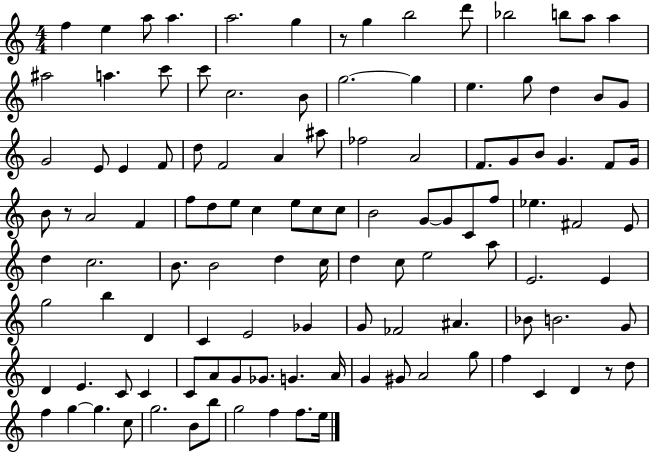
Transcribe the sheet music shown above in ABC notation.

X:1
T:
M:4/4
L:1/8
K:C
f2 e2 a a3 | a6 g2 | z g2 b4 d' | _b4 =b a a2 |
^a4 =a3 c' | c' c6 B | g6- g2 | e3 g d2 B G |
G4 E E2 F | d F4 A2 ^a | _f4 A4 | F3/2 G B G3 F G/2 |
B z A4 F2 | f d e c2 e c c | B4 G- G C f | _e3 ^F4 =E |
d2 c6 | B3/2 B4 d2 c/2 | d2 c e4 a | E6 E2 |
g4 b2 D2 | C2 E4 _G2 | G _F4 ^A3 | _B =B6 G |
D2 E3 C C2 | C A G _G3/2 =G3 A/2 | G2 ^G A4 =g | f2 C2 D2 z d |
f2 g2- g3 c | g6 B b | g4 f2 f3/2 e/2 |]